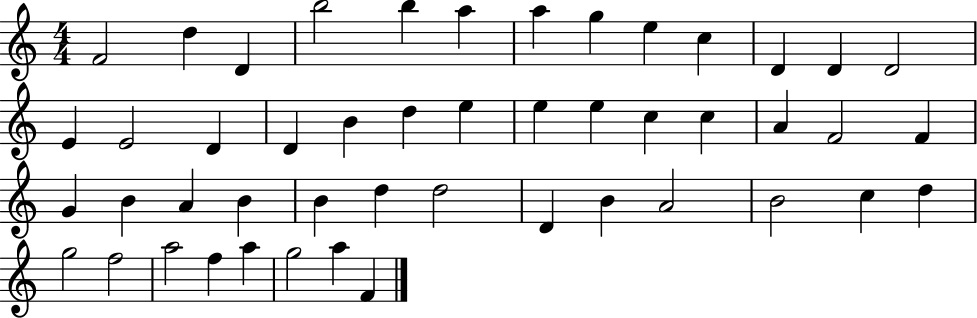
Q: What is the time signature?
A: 4/4